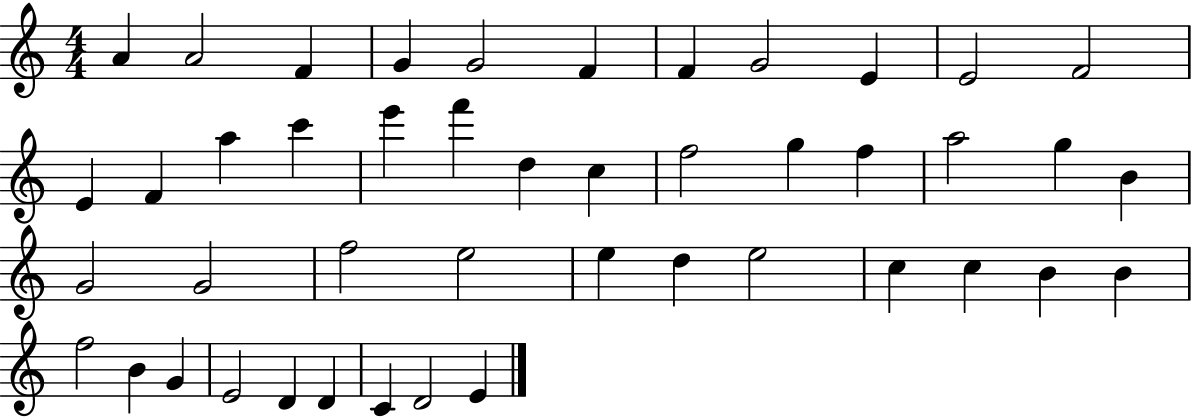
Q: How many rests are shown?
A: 0